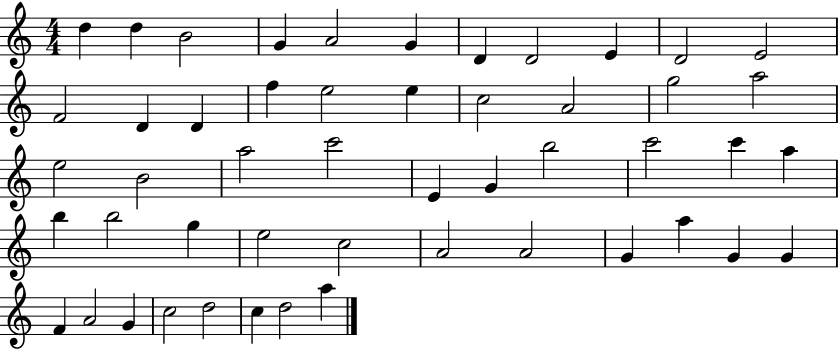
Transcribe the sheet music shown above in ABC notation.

X:1
T:
M:4/4
L:1/8
K:C
d2 d2 B4 | G2 A4 G2 | D2 D4 E2 | D4 E4 |
F4 D2 D2 | f2 e4 e2 | c4 A4 | g4 a4 |
e4 B4 | a4 c'4 | E2 G2 b4 | c'4 c'2 a2 |
b2 b4 g2 | e4 c4 | A4 A4 | G2 a2 G2 G2 |
F2 A4 G2 | c4 d4 | c2 d4 a2 |]